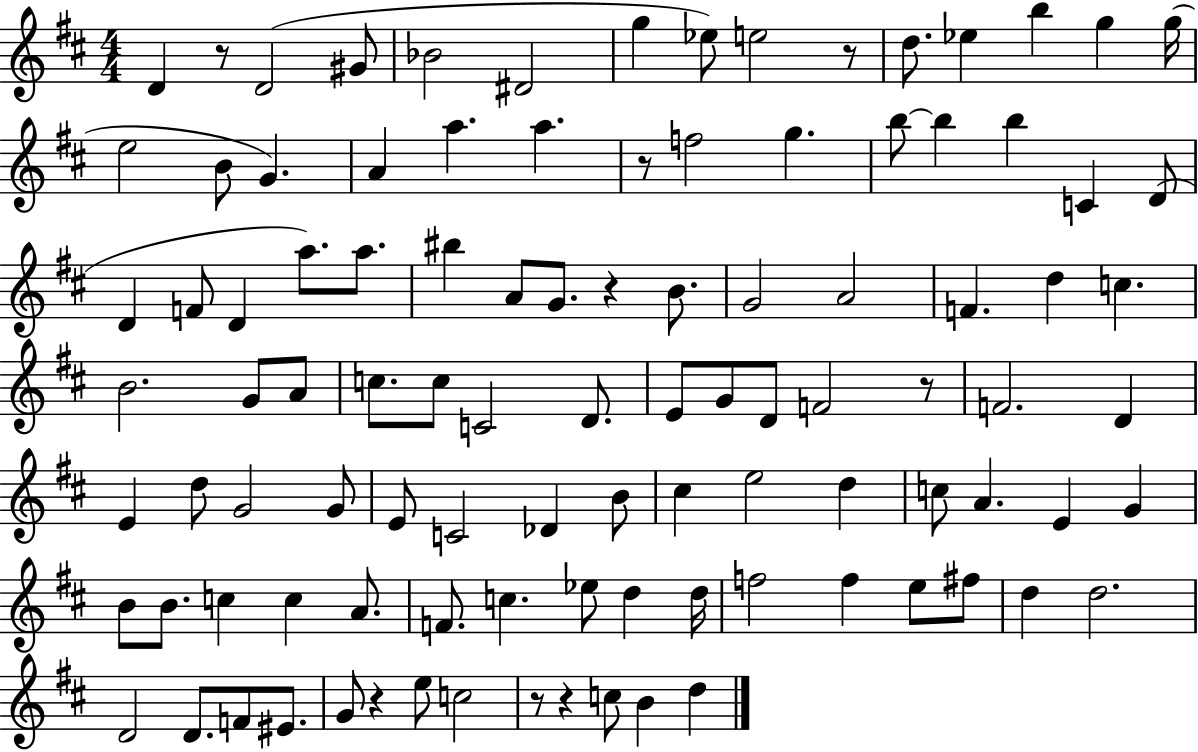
X:1
T:
M:4/4
L:1/8
K:D
D2 z (D4 ^G | _B4 ^D4 | g2 _e) =e4 z | d3/2 _e2 b2 g2 (g/2 |
e4 B G3) | A2 a3 a3 | z =f4 g3 | b- b2 b2 =C2 (D |
D2 =F D2 a3/2) a3/2 | ^b2 A G3/2 z2 =B3/2 | G4 A4 | =F3 d2 =c3 |
B6 G A | =c3/2 =c =C4 D3/2 | E G D =F4 z | =F6 D2 |
E2 d G4 G | E =C4 _D2 B | c2 e4 d2 | =c A3 E2 G2 |
B B3/2 =c2 =c2 A3/2 | =F3/2 =c3 _e d2 d/2 | =f4 =f2 e ^f | d2 d6 |
D4 D3/2 =F ^E3/2 | G z2 e =c4 | z z2 =c B2 d2 |]